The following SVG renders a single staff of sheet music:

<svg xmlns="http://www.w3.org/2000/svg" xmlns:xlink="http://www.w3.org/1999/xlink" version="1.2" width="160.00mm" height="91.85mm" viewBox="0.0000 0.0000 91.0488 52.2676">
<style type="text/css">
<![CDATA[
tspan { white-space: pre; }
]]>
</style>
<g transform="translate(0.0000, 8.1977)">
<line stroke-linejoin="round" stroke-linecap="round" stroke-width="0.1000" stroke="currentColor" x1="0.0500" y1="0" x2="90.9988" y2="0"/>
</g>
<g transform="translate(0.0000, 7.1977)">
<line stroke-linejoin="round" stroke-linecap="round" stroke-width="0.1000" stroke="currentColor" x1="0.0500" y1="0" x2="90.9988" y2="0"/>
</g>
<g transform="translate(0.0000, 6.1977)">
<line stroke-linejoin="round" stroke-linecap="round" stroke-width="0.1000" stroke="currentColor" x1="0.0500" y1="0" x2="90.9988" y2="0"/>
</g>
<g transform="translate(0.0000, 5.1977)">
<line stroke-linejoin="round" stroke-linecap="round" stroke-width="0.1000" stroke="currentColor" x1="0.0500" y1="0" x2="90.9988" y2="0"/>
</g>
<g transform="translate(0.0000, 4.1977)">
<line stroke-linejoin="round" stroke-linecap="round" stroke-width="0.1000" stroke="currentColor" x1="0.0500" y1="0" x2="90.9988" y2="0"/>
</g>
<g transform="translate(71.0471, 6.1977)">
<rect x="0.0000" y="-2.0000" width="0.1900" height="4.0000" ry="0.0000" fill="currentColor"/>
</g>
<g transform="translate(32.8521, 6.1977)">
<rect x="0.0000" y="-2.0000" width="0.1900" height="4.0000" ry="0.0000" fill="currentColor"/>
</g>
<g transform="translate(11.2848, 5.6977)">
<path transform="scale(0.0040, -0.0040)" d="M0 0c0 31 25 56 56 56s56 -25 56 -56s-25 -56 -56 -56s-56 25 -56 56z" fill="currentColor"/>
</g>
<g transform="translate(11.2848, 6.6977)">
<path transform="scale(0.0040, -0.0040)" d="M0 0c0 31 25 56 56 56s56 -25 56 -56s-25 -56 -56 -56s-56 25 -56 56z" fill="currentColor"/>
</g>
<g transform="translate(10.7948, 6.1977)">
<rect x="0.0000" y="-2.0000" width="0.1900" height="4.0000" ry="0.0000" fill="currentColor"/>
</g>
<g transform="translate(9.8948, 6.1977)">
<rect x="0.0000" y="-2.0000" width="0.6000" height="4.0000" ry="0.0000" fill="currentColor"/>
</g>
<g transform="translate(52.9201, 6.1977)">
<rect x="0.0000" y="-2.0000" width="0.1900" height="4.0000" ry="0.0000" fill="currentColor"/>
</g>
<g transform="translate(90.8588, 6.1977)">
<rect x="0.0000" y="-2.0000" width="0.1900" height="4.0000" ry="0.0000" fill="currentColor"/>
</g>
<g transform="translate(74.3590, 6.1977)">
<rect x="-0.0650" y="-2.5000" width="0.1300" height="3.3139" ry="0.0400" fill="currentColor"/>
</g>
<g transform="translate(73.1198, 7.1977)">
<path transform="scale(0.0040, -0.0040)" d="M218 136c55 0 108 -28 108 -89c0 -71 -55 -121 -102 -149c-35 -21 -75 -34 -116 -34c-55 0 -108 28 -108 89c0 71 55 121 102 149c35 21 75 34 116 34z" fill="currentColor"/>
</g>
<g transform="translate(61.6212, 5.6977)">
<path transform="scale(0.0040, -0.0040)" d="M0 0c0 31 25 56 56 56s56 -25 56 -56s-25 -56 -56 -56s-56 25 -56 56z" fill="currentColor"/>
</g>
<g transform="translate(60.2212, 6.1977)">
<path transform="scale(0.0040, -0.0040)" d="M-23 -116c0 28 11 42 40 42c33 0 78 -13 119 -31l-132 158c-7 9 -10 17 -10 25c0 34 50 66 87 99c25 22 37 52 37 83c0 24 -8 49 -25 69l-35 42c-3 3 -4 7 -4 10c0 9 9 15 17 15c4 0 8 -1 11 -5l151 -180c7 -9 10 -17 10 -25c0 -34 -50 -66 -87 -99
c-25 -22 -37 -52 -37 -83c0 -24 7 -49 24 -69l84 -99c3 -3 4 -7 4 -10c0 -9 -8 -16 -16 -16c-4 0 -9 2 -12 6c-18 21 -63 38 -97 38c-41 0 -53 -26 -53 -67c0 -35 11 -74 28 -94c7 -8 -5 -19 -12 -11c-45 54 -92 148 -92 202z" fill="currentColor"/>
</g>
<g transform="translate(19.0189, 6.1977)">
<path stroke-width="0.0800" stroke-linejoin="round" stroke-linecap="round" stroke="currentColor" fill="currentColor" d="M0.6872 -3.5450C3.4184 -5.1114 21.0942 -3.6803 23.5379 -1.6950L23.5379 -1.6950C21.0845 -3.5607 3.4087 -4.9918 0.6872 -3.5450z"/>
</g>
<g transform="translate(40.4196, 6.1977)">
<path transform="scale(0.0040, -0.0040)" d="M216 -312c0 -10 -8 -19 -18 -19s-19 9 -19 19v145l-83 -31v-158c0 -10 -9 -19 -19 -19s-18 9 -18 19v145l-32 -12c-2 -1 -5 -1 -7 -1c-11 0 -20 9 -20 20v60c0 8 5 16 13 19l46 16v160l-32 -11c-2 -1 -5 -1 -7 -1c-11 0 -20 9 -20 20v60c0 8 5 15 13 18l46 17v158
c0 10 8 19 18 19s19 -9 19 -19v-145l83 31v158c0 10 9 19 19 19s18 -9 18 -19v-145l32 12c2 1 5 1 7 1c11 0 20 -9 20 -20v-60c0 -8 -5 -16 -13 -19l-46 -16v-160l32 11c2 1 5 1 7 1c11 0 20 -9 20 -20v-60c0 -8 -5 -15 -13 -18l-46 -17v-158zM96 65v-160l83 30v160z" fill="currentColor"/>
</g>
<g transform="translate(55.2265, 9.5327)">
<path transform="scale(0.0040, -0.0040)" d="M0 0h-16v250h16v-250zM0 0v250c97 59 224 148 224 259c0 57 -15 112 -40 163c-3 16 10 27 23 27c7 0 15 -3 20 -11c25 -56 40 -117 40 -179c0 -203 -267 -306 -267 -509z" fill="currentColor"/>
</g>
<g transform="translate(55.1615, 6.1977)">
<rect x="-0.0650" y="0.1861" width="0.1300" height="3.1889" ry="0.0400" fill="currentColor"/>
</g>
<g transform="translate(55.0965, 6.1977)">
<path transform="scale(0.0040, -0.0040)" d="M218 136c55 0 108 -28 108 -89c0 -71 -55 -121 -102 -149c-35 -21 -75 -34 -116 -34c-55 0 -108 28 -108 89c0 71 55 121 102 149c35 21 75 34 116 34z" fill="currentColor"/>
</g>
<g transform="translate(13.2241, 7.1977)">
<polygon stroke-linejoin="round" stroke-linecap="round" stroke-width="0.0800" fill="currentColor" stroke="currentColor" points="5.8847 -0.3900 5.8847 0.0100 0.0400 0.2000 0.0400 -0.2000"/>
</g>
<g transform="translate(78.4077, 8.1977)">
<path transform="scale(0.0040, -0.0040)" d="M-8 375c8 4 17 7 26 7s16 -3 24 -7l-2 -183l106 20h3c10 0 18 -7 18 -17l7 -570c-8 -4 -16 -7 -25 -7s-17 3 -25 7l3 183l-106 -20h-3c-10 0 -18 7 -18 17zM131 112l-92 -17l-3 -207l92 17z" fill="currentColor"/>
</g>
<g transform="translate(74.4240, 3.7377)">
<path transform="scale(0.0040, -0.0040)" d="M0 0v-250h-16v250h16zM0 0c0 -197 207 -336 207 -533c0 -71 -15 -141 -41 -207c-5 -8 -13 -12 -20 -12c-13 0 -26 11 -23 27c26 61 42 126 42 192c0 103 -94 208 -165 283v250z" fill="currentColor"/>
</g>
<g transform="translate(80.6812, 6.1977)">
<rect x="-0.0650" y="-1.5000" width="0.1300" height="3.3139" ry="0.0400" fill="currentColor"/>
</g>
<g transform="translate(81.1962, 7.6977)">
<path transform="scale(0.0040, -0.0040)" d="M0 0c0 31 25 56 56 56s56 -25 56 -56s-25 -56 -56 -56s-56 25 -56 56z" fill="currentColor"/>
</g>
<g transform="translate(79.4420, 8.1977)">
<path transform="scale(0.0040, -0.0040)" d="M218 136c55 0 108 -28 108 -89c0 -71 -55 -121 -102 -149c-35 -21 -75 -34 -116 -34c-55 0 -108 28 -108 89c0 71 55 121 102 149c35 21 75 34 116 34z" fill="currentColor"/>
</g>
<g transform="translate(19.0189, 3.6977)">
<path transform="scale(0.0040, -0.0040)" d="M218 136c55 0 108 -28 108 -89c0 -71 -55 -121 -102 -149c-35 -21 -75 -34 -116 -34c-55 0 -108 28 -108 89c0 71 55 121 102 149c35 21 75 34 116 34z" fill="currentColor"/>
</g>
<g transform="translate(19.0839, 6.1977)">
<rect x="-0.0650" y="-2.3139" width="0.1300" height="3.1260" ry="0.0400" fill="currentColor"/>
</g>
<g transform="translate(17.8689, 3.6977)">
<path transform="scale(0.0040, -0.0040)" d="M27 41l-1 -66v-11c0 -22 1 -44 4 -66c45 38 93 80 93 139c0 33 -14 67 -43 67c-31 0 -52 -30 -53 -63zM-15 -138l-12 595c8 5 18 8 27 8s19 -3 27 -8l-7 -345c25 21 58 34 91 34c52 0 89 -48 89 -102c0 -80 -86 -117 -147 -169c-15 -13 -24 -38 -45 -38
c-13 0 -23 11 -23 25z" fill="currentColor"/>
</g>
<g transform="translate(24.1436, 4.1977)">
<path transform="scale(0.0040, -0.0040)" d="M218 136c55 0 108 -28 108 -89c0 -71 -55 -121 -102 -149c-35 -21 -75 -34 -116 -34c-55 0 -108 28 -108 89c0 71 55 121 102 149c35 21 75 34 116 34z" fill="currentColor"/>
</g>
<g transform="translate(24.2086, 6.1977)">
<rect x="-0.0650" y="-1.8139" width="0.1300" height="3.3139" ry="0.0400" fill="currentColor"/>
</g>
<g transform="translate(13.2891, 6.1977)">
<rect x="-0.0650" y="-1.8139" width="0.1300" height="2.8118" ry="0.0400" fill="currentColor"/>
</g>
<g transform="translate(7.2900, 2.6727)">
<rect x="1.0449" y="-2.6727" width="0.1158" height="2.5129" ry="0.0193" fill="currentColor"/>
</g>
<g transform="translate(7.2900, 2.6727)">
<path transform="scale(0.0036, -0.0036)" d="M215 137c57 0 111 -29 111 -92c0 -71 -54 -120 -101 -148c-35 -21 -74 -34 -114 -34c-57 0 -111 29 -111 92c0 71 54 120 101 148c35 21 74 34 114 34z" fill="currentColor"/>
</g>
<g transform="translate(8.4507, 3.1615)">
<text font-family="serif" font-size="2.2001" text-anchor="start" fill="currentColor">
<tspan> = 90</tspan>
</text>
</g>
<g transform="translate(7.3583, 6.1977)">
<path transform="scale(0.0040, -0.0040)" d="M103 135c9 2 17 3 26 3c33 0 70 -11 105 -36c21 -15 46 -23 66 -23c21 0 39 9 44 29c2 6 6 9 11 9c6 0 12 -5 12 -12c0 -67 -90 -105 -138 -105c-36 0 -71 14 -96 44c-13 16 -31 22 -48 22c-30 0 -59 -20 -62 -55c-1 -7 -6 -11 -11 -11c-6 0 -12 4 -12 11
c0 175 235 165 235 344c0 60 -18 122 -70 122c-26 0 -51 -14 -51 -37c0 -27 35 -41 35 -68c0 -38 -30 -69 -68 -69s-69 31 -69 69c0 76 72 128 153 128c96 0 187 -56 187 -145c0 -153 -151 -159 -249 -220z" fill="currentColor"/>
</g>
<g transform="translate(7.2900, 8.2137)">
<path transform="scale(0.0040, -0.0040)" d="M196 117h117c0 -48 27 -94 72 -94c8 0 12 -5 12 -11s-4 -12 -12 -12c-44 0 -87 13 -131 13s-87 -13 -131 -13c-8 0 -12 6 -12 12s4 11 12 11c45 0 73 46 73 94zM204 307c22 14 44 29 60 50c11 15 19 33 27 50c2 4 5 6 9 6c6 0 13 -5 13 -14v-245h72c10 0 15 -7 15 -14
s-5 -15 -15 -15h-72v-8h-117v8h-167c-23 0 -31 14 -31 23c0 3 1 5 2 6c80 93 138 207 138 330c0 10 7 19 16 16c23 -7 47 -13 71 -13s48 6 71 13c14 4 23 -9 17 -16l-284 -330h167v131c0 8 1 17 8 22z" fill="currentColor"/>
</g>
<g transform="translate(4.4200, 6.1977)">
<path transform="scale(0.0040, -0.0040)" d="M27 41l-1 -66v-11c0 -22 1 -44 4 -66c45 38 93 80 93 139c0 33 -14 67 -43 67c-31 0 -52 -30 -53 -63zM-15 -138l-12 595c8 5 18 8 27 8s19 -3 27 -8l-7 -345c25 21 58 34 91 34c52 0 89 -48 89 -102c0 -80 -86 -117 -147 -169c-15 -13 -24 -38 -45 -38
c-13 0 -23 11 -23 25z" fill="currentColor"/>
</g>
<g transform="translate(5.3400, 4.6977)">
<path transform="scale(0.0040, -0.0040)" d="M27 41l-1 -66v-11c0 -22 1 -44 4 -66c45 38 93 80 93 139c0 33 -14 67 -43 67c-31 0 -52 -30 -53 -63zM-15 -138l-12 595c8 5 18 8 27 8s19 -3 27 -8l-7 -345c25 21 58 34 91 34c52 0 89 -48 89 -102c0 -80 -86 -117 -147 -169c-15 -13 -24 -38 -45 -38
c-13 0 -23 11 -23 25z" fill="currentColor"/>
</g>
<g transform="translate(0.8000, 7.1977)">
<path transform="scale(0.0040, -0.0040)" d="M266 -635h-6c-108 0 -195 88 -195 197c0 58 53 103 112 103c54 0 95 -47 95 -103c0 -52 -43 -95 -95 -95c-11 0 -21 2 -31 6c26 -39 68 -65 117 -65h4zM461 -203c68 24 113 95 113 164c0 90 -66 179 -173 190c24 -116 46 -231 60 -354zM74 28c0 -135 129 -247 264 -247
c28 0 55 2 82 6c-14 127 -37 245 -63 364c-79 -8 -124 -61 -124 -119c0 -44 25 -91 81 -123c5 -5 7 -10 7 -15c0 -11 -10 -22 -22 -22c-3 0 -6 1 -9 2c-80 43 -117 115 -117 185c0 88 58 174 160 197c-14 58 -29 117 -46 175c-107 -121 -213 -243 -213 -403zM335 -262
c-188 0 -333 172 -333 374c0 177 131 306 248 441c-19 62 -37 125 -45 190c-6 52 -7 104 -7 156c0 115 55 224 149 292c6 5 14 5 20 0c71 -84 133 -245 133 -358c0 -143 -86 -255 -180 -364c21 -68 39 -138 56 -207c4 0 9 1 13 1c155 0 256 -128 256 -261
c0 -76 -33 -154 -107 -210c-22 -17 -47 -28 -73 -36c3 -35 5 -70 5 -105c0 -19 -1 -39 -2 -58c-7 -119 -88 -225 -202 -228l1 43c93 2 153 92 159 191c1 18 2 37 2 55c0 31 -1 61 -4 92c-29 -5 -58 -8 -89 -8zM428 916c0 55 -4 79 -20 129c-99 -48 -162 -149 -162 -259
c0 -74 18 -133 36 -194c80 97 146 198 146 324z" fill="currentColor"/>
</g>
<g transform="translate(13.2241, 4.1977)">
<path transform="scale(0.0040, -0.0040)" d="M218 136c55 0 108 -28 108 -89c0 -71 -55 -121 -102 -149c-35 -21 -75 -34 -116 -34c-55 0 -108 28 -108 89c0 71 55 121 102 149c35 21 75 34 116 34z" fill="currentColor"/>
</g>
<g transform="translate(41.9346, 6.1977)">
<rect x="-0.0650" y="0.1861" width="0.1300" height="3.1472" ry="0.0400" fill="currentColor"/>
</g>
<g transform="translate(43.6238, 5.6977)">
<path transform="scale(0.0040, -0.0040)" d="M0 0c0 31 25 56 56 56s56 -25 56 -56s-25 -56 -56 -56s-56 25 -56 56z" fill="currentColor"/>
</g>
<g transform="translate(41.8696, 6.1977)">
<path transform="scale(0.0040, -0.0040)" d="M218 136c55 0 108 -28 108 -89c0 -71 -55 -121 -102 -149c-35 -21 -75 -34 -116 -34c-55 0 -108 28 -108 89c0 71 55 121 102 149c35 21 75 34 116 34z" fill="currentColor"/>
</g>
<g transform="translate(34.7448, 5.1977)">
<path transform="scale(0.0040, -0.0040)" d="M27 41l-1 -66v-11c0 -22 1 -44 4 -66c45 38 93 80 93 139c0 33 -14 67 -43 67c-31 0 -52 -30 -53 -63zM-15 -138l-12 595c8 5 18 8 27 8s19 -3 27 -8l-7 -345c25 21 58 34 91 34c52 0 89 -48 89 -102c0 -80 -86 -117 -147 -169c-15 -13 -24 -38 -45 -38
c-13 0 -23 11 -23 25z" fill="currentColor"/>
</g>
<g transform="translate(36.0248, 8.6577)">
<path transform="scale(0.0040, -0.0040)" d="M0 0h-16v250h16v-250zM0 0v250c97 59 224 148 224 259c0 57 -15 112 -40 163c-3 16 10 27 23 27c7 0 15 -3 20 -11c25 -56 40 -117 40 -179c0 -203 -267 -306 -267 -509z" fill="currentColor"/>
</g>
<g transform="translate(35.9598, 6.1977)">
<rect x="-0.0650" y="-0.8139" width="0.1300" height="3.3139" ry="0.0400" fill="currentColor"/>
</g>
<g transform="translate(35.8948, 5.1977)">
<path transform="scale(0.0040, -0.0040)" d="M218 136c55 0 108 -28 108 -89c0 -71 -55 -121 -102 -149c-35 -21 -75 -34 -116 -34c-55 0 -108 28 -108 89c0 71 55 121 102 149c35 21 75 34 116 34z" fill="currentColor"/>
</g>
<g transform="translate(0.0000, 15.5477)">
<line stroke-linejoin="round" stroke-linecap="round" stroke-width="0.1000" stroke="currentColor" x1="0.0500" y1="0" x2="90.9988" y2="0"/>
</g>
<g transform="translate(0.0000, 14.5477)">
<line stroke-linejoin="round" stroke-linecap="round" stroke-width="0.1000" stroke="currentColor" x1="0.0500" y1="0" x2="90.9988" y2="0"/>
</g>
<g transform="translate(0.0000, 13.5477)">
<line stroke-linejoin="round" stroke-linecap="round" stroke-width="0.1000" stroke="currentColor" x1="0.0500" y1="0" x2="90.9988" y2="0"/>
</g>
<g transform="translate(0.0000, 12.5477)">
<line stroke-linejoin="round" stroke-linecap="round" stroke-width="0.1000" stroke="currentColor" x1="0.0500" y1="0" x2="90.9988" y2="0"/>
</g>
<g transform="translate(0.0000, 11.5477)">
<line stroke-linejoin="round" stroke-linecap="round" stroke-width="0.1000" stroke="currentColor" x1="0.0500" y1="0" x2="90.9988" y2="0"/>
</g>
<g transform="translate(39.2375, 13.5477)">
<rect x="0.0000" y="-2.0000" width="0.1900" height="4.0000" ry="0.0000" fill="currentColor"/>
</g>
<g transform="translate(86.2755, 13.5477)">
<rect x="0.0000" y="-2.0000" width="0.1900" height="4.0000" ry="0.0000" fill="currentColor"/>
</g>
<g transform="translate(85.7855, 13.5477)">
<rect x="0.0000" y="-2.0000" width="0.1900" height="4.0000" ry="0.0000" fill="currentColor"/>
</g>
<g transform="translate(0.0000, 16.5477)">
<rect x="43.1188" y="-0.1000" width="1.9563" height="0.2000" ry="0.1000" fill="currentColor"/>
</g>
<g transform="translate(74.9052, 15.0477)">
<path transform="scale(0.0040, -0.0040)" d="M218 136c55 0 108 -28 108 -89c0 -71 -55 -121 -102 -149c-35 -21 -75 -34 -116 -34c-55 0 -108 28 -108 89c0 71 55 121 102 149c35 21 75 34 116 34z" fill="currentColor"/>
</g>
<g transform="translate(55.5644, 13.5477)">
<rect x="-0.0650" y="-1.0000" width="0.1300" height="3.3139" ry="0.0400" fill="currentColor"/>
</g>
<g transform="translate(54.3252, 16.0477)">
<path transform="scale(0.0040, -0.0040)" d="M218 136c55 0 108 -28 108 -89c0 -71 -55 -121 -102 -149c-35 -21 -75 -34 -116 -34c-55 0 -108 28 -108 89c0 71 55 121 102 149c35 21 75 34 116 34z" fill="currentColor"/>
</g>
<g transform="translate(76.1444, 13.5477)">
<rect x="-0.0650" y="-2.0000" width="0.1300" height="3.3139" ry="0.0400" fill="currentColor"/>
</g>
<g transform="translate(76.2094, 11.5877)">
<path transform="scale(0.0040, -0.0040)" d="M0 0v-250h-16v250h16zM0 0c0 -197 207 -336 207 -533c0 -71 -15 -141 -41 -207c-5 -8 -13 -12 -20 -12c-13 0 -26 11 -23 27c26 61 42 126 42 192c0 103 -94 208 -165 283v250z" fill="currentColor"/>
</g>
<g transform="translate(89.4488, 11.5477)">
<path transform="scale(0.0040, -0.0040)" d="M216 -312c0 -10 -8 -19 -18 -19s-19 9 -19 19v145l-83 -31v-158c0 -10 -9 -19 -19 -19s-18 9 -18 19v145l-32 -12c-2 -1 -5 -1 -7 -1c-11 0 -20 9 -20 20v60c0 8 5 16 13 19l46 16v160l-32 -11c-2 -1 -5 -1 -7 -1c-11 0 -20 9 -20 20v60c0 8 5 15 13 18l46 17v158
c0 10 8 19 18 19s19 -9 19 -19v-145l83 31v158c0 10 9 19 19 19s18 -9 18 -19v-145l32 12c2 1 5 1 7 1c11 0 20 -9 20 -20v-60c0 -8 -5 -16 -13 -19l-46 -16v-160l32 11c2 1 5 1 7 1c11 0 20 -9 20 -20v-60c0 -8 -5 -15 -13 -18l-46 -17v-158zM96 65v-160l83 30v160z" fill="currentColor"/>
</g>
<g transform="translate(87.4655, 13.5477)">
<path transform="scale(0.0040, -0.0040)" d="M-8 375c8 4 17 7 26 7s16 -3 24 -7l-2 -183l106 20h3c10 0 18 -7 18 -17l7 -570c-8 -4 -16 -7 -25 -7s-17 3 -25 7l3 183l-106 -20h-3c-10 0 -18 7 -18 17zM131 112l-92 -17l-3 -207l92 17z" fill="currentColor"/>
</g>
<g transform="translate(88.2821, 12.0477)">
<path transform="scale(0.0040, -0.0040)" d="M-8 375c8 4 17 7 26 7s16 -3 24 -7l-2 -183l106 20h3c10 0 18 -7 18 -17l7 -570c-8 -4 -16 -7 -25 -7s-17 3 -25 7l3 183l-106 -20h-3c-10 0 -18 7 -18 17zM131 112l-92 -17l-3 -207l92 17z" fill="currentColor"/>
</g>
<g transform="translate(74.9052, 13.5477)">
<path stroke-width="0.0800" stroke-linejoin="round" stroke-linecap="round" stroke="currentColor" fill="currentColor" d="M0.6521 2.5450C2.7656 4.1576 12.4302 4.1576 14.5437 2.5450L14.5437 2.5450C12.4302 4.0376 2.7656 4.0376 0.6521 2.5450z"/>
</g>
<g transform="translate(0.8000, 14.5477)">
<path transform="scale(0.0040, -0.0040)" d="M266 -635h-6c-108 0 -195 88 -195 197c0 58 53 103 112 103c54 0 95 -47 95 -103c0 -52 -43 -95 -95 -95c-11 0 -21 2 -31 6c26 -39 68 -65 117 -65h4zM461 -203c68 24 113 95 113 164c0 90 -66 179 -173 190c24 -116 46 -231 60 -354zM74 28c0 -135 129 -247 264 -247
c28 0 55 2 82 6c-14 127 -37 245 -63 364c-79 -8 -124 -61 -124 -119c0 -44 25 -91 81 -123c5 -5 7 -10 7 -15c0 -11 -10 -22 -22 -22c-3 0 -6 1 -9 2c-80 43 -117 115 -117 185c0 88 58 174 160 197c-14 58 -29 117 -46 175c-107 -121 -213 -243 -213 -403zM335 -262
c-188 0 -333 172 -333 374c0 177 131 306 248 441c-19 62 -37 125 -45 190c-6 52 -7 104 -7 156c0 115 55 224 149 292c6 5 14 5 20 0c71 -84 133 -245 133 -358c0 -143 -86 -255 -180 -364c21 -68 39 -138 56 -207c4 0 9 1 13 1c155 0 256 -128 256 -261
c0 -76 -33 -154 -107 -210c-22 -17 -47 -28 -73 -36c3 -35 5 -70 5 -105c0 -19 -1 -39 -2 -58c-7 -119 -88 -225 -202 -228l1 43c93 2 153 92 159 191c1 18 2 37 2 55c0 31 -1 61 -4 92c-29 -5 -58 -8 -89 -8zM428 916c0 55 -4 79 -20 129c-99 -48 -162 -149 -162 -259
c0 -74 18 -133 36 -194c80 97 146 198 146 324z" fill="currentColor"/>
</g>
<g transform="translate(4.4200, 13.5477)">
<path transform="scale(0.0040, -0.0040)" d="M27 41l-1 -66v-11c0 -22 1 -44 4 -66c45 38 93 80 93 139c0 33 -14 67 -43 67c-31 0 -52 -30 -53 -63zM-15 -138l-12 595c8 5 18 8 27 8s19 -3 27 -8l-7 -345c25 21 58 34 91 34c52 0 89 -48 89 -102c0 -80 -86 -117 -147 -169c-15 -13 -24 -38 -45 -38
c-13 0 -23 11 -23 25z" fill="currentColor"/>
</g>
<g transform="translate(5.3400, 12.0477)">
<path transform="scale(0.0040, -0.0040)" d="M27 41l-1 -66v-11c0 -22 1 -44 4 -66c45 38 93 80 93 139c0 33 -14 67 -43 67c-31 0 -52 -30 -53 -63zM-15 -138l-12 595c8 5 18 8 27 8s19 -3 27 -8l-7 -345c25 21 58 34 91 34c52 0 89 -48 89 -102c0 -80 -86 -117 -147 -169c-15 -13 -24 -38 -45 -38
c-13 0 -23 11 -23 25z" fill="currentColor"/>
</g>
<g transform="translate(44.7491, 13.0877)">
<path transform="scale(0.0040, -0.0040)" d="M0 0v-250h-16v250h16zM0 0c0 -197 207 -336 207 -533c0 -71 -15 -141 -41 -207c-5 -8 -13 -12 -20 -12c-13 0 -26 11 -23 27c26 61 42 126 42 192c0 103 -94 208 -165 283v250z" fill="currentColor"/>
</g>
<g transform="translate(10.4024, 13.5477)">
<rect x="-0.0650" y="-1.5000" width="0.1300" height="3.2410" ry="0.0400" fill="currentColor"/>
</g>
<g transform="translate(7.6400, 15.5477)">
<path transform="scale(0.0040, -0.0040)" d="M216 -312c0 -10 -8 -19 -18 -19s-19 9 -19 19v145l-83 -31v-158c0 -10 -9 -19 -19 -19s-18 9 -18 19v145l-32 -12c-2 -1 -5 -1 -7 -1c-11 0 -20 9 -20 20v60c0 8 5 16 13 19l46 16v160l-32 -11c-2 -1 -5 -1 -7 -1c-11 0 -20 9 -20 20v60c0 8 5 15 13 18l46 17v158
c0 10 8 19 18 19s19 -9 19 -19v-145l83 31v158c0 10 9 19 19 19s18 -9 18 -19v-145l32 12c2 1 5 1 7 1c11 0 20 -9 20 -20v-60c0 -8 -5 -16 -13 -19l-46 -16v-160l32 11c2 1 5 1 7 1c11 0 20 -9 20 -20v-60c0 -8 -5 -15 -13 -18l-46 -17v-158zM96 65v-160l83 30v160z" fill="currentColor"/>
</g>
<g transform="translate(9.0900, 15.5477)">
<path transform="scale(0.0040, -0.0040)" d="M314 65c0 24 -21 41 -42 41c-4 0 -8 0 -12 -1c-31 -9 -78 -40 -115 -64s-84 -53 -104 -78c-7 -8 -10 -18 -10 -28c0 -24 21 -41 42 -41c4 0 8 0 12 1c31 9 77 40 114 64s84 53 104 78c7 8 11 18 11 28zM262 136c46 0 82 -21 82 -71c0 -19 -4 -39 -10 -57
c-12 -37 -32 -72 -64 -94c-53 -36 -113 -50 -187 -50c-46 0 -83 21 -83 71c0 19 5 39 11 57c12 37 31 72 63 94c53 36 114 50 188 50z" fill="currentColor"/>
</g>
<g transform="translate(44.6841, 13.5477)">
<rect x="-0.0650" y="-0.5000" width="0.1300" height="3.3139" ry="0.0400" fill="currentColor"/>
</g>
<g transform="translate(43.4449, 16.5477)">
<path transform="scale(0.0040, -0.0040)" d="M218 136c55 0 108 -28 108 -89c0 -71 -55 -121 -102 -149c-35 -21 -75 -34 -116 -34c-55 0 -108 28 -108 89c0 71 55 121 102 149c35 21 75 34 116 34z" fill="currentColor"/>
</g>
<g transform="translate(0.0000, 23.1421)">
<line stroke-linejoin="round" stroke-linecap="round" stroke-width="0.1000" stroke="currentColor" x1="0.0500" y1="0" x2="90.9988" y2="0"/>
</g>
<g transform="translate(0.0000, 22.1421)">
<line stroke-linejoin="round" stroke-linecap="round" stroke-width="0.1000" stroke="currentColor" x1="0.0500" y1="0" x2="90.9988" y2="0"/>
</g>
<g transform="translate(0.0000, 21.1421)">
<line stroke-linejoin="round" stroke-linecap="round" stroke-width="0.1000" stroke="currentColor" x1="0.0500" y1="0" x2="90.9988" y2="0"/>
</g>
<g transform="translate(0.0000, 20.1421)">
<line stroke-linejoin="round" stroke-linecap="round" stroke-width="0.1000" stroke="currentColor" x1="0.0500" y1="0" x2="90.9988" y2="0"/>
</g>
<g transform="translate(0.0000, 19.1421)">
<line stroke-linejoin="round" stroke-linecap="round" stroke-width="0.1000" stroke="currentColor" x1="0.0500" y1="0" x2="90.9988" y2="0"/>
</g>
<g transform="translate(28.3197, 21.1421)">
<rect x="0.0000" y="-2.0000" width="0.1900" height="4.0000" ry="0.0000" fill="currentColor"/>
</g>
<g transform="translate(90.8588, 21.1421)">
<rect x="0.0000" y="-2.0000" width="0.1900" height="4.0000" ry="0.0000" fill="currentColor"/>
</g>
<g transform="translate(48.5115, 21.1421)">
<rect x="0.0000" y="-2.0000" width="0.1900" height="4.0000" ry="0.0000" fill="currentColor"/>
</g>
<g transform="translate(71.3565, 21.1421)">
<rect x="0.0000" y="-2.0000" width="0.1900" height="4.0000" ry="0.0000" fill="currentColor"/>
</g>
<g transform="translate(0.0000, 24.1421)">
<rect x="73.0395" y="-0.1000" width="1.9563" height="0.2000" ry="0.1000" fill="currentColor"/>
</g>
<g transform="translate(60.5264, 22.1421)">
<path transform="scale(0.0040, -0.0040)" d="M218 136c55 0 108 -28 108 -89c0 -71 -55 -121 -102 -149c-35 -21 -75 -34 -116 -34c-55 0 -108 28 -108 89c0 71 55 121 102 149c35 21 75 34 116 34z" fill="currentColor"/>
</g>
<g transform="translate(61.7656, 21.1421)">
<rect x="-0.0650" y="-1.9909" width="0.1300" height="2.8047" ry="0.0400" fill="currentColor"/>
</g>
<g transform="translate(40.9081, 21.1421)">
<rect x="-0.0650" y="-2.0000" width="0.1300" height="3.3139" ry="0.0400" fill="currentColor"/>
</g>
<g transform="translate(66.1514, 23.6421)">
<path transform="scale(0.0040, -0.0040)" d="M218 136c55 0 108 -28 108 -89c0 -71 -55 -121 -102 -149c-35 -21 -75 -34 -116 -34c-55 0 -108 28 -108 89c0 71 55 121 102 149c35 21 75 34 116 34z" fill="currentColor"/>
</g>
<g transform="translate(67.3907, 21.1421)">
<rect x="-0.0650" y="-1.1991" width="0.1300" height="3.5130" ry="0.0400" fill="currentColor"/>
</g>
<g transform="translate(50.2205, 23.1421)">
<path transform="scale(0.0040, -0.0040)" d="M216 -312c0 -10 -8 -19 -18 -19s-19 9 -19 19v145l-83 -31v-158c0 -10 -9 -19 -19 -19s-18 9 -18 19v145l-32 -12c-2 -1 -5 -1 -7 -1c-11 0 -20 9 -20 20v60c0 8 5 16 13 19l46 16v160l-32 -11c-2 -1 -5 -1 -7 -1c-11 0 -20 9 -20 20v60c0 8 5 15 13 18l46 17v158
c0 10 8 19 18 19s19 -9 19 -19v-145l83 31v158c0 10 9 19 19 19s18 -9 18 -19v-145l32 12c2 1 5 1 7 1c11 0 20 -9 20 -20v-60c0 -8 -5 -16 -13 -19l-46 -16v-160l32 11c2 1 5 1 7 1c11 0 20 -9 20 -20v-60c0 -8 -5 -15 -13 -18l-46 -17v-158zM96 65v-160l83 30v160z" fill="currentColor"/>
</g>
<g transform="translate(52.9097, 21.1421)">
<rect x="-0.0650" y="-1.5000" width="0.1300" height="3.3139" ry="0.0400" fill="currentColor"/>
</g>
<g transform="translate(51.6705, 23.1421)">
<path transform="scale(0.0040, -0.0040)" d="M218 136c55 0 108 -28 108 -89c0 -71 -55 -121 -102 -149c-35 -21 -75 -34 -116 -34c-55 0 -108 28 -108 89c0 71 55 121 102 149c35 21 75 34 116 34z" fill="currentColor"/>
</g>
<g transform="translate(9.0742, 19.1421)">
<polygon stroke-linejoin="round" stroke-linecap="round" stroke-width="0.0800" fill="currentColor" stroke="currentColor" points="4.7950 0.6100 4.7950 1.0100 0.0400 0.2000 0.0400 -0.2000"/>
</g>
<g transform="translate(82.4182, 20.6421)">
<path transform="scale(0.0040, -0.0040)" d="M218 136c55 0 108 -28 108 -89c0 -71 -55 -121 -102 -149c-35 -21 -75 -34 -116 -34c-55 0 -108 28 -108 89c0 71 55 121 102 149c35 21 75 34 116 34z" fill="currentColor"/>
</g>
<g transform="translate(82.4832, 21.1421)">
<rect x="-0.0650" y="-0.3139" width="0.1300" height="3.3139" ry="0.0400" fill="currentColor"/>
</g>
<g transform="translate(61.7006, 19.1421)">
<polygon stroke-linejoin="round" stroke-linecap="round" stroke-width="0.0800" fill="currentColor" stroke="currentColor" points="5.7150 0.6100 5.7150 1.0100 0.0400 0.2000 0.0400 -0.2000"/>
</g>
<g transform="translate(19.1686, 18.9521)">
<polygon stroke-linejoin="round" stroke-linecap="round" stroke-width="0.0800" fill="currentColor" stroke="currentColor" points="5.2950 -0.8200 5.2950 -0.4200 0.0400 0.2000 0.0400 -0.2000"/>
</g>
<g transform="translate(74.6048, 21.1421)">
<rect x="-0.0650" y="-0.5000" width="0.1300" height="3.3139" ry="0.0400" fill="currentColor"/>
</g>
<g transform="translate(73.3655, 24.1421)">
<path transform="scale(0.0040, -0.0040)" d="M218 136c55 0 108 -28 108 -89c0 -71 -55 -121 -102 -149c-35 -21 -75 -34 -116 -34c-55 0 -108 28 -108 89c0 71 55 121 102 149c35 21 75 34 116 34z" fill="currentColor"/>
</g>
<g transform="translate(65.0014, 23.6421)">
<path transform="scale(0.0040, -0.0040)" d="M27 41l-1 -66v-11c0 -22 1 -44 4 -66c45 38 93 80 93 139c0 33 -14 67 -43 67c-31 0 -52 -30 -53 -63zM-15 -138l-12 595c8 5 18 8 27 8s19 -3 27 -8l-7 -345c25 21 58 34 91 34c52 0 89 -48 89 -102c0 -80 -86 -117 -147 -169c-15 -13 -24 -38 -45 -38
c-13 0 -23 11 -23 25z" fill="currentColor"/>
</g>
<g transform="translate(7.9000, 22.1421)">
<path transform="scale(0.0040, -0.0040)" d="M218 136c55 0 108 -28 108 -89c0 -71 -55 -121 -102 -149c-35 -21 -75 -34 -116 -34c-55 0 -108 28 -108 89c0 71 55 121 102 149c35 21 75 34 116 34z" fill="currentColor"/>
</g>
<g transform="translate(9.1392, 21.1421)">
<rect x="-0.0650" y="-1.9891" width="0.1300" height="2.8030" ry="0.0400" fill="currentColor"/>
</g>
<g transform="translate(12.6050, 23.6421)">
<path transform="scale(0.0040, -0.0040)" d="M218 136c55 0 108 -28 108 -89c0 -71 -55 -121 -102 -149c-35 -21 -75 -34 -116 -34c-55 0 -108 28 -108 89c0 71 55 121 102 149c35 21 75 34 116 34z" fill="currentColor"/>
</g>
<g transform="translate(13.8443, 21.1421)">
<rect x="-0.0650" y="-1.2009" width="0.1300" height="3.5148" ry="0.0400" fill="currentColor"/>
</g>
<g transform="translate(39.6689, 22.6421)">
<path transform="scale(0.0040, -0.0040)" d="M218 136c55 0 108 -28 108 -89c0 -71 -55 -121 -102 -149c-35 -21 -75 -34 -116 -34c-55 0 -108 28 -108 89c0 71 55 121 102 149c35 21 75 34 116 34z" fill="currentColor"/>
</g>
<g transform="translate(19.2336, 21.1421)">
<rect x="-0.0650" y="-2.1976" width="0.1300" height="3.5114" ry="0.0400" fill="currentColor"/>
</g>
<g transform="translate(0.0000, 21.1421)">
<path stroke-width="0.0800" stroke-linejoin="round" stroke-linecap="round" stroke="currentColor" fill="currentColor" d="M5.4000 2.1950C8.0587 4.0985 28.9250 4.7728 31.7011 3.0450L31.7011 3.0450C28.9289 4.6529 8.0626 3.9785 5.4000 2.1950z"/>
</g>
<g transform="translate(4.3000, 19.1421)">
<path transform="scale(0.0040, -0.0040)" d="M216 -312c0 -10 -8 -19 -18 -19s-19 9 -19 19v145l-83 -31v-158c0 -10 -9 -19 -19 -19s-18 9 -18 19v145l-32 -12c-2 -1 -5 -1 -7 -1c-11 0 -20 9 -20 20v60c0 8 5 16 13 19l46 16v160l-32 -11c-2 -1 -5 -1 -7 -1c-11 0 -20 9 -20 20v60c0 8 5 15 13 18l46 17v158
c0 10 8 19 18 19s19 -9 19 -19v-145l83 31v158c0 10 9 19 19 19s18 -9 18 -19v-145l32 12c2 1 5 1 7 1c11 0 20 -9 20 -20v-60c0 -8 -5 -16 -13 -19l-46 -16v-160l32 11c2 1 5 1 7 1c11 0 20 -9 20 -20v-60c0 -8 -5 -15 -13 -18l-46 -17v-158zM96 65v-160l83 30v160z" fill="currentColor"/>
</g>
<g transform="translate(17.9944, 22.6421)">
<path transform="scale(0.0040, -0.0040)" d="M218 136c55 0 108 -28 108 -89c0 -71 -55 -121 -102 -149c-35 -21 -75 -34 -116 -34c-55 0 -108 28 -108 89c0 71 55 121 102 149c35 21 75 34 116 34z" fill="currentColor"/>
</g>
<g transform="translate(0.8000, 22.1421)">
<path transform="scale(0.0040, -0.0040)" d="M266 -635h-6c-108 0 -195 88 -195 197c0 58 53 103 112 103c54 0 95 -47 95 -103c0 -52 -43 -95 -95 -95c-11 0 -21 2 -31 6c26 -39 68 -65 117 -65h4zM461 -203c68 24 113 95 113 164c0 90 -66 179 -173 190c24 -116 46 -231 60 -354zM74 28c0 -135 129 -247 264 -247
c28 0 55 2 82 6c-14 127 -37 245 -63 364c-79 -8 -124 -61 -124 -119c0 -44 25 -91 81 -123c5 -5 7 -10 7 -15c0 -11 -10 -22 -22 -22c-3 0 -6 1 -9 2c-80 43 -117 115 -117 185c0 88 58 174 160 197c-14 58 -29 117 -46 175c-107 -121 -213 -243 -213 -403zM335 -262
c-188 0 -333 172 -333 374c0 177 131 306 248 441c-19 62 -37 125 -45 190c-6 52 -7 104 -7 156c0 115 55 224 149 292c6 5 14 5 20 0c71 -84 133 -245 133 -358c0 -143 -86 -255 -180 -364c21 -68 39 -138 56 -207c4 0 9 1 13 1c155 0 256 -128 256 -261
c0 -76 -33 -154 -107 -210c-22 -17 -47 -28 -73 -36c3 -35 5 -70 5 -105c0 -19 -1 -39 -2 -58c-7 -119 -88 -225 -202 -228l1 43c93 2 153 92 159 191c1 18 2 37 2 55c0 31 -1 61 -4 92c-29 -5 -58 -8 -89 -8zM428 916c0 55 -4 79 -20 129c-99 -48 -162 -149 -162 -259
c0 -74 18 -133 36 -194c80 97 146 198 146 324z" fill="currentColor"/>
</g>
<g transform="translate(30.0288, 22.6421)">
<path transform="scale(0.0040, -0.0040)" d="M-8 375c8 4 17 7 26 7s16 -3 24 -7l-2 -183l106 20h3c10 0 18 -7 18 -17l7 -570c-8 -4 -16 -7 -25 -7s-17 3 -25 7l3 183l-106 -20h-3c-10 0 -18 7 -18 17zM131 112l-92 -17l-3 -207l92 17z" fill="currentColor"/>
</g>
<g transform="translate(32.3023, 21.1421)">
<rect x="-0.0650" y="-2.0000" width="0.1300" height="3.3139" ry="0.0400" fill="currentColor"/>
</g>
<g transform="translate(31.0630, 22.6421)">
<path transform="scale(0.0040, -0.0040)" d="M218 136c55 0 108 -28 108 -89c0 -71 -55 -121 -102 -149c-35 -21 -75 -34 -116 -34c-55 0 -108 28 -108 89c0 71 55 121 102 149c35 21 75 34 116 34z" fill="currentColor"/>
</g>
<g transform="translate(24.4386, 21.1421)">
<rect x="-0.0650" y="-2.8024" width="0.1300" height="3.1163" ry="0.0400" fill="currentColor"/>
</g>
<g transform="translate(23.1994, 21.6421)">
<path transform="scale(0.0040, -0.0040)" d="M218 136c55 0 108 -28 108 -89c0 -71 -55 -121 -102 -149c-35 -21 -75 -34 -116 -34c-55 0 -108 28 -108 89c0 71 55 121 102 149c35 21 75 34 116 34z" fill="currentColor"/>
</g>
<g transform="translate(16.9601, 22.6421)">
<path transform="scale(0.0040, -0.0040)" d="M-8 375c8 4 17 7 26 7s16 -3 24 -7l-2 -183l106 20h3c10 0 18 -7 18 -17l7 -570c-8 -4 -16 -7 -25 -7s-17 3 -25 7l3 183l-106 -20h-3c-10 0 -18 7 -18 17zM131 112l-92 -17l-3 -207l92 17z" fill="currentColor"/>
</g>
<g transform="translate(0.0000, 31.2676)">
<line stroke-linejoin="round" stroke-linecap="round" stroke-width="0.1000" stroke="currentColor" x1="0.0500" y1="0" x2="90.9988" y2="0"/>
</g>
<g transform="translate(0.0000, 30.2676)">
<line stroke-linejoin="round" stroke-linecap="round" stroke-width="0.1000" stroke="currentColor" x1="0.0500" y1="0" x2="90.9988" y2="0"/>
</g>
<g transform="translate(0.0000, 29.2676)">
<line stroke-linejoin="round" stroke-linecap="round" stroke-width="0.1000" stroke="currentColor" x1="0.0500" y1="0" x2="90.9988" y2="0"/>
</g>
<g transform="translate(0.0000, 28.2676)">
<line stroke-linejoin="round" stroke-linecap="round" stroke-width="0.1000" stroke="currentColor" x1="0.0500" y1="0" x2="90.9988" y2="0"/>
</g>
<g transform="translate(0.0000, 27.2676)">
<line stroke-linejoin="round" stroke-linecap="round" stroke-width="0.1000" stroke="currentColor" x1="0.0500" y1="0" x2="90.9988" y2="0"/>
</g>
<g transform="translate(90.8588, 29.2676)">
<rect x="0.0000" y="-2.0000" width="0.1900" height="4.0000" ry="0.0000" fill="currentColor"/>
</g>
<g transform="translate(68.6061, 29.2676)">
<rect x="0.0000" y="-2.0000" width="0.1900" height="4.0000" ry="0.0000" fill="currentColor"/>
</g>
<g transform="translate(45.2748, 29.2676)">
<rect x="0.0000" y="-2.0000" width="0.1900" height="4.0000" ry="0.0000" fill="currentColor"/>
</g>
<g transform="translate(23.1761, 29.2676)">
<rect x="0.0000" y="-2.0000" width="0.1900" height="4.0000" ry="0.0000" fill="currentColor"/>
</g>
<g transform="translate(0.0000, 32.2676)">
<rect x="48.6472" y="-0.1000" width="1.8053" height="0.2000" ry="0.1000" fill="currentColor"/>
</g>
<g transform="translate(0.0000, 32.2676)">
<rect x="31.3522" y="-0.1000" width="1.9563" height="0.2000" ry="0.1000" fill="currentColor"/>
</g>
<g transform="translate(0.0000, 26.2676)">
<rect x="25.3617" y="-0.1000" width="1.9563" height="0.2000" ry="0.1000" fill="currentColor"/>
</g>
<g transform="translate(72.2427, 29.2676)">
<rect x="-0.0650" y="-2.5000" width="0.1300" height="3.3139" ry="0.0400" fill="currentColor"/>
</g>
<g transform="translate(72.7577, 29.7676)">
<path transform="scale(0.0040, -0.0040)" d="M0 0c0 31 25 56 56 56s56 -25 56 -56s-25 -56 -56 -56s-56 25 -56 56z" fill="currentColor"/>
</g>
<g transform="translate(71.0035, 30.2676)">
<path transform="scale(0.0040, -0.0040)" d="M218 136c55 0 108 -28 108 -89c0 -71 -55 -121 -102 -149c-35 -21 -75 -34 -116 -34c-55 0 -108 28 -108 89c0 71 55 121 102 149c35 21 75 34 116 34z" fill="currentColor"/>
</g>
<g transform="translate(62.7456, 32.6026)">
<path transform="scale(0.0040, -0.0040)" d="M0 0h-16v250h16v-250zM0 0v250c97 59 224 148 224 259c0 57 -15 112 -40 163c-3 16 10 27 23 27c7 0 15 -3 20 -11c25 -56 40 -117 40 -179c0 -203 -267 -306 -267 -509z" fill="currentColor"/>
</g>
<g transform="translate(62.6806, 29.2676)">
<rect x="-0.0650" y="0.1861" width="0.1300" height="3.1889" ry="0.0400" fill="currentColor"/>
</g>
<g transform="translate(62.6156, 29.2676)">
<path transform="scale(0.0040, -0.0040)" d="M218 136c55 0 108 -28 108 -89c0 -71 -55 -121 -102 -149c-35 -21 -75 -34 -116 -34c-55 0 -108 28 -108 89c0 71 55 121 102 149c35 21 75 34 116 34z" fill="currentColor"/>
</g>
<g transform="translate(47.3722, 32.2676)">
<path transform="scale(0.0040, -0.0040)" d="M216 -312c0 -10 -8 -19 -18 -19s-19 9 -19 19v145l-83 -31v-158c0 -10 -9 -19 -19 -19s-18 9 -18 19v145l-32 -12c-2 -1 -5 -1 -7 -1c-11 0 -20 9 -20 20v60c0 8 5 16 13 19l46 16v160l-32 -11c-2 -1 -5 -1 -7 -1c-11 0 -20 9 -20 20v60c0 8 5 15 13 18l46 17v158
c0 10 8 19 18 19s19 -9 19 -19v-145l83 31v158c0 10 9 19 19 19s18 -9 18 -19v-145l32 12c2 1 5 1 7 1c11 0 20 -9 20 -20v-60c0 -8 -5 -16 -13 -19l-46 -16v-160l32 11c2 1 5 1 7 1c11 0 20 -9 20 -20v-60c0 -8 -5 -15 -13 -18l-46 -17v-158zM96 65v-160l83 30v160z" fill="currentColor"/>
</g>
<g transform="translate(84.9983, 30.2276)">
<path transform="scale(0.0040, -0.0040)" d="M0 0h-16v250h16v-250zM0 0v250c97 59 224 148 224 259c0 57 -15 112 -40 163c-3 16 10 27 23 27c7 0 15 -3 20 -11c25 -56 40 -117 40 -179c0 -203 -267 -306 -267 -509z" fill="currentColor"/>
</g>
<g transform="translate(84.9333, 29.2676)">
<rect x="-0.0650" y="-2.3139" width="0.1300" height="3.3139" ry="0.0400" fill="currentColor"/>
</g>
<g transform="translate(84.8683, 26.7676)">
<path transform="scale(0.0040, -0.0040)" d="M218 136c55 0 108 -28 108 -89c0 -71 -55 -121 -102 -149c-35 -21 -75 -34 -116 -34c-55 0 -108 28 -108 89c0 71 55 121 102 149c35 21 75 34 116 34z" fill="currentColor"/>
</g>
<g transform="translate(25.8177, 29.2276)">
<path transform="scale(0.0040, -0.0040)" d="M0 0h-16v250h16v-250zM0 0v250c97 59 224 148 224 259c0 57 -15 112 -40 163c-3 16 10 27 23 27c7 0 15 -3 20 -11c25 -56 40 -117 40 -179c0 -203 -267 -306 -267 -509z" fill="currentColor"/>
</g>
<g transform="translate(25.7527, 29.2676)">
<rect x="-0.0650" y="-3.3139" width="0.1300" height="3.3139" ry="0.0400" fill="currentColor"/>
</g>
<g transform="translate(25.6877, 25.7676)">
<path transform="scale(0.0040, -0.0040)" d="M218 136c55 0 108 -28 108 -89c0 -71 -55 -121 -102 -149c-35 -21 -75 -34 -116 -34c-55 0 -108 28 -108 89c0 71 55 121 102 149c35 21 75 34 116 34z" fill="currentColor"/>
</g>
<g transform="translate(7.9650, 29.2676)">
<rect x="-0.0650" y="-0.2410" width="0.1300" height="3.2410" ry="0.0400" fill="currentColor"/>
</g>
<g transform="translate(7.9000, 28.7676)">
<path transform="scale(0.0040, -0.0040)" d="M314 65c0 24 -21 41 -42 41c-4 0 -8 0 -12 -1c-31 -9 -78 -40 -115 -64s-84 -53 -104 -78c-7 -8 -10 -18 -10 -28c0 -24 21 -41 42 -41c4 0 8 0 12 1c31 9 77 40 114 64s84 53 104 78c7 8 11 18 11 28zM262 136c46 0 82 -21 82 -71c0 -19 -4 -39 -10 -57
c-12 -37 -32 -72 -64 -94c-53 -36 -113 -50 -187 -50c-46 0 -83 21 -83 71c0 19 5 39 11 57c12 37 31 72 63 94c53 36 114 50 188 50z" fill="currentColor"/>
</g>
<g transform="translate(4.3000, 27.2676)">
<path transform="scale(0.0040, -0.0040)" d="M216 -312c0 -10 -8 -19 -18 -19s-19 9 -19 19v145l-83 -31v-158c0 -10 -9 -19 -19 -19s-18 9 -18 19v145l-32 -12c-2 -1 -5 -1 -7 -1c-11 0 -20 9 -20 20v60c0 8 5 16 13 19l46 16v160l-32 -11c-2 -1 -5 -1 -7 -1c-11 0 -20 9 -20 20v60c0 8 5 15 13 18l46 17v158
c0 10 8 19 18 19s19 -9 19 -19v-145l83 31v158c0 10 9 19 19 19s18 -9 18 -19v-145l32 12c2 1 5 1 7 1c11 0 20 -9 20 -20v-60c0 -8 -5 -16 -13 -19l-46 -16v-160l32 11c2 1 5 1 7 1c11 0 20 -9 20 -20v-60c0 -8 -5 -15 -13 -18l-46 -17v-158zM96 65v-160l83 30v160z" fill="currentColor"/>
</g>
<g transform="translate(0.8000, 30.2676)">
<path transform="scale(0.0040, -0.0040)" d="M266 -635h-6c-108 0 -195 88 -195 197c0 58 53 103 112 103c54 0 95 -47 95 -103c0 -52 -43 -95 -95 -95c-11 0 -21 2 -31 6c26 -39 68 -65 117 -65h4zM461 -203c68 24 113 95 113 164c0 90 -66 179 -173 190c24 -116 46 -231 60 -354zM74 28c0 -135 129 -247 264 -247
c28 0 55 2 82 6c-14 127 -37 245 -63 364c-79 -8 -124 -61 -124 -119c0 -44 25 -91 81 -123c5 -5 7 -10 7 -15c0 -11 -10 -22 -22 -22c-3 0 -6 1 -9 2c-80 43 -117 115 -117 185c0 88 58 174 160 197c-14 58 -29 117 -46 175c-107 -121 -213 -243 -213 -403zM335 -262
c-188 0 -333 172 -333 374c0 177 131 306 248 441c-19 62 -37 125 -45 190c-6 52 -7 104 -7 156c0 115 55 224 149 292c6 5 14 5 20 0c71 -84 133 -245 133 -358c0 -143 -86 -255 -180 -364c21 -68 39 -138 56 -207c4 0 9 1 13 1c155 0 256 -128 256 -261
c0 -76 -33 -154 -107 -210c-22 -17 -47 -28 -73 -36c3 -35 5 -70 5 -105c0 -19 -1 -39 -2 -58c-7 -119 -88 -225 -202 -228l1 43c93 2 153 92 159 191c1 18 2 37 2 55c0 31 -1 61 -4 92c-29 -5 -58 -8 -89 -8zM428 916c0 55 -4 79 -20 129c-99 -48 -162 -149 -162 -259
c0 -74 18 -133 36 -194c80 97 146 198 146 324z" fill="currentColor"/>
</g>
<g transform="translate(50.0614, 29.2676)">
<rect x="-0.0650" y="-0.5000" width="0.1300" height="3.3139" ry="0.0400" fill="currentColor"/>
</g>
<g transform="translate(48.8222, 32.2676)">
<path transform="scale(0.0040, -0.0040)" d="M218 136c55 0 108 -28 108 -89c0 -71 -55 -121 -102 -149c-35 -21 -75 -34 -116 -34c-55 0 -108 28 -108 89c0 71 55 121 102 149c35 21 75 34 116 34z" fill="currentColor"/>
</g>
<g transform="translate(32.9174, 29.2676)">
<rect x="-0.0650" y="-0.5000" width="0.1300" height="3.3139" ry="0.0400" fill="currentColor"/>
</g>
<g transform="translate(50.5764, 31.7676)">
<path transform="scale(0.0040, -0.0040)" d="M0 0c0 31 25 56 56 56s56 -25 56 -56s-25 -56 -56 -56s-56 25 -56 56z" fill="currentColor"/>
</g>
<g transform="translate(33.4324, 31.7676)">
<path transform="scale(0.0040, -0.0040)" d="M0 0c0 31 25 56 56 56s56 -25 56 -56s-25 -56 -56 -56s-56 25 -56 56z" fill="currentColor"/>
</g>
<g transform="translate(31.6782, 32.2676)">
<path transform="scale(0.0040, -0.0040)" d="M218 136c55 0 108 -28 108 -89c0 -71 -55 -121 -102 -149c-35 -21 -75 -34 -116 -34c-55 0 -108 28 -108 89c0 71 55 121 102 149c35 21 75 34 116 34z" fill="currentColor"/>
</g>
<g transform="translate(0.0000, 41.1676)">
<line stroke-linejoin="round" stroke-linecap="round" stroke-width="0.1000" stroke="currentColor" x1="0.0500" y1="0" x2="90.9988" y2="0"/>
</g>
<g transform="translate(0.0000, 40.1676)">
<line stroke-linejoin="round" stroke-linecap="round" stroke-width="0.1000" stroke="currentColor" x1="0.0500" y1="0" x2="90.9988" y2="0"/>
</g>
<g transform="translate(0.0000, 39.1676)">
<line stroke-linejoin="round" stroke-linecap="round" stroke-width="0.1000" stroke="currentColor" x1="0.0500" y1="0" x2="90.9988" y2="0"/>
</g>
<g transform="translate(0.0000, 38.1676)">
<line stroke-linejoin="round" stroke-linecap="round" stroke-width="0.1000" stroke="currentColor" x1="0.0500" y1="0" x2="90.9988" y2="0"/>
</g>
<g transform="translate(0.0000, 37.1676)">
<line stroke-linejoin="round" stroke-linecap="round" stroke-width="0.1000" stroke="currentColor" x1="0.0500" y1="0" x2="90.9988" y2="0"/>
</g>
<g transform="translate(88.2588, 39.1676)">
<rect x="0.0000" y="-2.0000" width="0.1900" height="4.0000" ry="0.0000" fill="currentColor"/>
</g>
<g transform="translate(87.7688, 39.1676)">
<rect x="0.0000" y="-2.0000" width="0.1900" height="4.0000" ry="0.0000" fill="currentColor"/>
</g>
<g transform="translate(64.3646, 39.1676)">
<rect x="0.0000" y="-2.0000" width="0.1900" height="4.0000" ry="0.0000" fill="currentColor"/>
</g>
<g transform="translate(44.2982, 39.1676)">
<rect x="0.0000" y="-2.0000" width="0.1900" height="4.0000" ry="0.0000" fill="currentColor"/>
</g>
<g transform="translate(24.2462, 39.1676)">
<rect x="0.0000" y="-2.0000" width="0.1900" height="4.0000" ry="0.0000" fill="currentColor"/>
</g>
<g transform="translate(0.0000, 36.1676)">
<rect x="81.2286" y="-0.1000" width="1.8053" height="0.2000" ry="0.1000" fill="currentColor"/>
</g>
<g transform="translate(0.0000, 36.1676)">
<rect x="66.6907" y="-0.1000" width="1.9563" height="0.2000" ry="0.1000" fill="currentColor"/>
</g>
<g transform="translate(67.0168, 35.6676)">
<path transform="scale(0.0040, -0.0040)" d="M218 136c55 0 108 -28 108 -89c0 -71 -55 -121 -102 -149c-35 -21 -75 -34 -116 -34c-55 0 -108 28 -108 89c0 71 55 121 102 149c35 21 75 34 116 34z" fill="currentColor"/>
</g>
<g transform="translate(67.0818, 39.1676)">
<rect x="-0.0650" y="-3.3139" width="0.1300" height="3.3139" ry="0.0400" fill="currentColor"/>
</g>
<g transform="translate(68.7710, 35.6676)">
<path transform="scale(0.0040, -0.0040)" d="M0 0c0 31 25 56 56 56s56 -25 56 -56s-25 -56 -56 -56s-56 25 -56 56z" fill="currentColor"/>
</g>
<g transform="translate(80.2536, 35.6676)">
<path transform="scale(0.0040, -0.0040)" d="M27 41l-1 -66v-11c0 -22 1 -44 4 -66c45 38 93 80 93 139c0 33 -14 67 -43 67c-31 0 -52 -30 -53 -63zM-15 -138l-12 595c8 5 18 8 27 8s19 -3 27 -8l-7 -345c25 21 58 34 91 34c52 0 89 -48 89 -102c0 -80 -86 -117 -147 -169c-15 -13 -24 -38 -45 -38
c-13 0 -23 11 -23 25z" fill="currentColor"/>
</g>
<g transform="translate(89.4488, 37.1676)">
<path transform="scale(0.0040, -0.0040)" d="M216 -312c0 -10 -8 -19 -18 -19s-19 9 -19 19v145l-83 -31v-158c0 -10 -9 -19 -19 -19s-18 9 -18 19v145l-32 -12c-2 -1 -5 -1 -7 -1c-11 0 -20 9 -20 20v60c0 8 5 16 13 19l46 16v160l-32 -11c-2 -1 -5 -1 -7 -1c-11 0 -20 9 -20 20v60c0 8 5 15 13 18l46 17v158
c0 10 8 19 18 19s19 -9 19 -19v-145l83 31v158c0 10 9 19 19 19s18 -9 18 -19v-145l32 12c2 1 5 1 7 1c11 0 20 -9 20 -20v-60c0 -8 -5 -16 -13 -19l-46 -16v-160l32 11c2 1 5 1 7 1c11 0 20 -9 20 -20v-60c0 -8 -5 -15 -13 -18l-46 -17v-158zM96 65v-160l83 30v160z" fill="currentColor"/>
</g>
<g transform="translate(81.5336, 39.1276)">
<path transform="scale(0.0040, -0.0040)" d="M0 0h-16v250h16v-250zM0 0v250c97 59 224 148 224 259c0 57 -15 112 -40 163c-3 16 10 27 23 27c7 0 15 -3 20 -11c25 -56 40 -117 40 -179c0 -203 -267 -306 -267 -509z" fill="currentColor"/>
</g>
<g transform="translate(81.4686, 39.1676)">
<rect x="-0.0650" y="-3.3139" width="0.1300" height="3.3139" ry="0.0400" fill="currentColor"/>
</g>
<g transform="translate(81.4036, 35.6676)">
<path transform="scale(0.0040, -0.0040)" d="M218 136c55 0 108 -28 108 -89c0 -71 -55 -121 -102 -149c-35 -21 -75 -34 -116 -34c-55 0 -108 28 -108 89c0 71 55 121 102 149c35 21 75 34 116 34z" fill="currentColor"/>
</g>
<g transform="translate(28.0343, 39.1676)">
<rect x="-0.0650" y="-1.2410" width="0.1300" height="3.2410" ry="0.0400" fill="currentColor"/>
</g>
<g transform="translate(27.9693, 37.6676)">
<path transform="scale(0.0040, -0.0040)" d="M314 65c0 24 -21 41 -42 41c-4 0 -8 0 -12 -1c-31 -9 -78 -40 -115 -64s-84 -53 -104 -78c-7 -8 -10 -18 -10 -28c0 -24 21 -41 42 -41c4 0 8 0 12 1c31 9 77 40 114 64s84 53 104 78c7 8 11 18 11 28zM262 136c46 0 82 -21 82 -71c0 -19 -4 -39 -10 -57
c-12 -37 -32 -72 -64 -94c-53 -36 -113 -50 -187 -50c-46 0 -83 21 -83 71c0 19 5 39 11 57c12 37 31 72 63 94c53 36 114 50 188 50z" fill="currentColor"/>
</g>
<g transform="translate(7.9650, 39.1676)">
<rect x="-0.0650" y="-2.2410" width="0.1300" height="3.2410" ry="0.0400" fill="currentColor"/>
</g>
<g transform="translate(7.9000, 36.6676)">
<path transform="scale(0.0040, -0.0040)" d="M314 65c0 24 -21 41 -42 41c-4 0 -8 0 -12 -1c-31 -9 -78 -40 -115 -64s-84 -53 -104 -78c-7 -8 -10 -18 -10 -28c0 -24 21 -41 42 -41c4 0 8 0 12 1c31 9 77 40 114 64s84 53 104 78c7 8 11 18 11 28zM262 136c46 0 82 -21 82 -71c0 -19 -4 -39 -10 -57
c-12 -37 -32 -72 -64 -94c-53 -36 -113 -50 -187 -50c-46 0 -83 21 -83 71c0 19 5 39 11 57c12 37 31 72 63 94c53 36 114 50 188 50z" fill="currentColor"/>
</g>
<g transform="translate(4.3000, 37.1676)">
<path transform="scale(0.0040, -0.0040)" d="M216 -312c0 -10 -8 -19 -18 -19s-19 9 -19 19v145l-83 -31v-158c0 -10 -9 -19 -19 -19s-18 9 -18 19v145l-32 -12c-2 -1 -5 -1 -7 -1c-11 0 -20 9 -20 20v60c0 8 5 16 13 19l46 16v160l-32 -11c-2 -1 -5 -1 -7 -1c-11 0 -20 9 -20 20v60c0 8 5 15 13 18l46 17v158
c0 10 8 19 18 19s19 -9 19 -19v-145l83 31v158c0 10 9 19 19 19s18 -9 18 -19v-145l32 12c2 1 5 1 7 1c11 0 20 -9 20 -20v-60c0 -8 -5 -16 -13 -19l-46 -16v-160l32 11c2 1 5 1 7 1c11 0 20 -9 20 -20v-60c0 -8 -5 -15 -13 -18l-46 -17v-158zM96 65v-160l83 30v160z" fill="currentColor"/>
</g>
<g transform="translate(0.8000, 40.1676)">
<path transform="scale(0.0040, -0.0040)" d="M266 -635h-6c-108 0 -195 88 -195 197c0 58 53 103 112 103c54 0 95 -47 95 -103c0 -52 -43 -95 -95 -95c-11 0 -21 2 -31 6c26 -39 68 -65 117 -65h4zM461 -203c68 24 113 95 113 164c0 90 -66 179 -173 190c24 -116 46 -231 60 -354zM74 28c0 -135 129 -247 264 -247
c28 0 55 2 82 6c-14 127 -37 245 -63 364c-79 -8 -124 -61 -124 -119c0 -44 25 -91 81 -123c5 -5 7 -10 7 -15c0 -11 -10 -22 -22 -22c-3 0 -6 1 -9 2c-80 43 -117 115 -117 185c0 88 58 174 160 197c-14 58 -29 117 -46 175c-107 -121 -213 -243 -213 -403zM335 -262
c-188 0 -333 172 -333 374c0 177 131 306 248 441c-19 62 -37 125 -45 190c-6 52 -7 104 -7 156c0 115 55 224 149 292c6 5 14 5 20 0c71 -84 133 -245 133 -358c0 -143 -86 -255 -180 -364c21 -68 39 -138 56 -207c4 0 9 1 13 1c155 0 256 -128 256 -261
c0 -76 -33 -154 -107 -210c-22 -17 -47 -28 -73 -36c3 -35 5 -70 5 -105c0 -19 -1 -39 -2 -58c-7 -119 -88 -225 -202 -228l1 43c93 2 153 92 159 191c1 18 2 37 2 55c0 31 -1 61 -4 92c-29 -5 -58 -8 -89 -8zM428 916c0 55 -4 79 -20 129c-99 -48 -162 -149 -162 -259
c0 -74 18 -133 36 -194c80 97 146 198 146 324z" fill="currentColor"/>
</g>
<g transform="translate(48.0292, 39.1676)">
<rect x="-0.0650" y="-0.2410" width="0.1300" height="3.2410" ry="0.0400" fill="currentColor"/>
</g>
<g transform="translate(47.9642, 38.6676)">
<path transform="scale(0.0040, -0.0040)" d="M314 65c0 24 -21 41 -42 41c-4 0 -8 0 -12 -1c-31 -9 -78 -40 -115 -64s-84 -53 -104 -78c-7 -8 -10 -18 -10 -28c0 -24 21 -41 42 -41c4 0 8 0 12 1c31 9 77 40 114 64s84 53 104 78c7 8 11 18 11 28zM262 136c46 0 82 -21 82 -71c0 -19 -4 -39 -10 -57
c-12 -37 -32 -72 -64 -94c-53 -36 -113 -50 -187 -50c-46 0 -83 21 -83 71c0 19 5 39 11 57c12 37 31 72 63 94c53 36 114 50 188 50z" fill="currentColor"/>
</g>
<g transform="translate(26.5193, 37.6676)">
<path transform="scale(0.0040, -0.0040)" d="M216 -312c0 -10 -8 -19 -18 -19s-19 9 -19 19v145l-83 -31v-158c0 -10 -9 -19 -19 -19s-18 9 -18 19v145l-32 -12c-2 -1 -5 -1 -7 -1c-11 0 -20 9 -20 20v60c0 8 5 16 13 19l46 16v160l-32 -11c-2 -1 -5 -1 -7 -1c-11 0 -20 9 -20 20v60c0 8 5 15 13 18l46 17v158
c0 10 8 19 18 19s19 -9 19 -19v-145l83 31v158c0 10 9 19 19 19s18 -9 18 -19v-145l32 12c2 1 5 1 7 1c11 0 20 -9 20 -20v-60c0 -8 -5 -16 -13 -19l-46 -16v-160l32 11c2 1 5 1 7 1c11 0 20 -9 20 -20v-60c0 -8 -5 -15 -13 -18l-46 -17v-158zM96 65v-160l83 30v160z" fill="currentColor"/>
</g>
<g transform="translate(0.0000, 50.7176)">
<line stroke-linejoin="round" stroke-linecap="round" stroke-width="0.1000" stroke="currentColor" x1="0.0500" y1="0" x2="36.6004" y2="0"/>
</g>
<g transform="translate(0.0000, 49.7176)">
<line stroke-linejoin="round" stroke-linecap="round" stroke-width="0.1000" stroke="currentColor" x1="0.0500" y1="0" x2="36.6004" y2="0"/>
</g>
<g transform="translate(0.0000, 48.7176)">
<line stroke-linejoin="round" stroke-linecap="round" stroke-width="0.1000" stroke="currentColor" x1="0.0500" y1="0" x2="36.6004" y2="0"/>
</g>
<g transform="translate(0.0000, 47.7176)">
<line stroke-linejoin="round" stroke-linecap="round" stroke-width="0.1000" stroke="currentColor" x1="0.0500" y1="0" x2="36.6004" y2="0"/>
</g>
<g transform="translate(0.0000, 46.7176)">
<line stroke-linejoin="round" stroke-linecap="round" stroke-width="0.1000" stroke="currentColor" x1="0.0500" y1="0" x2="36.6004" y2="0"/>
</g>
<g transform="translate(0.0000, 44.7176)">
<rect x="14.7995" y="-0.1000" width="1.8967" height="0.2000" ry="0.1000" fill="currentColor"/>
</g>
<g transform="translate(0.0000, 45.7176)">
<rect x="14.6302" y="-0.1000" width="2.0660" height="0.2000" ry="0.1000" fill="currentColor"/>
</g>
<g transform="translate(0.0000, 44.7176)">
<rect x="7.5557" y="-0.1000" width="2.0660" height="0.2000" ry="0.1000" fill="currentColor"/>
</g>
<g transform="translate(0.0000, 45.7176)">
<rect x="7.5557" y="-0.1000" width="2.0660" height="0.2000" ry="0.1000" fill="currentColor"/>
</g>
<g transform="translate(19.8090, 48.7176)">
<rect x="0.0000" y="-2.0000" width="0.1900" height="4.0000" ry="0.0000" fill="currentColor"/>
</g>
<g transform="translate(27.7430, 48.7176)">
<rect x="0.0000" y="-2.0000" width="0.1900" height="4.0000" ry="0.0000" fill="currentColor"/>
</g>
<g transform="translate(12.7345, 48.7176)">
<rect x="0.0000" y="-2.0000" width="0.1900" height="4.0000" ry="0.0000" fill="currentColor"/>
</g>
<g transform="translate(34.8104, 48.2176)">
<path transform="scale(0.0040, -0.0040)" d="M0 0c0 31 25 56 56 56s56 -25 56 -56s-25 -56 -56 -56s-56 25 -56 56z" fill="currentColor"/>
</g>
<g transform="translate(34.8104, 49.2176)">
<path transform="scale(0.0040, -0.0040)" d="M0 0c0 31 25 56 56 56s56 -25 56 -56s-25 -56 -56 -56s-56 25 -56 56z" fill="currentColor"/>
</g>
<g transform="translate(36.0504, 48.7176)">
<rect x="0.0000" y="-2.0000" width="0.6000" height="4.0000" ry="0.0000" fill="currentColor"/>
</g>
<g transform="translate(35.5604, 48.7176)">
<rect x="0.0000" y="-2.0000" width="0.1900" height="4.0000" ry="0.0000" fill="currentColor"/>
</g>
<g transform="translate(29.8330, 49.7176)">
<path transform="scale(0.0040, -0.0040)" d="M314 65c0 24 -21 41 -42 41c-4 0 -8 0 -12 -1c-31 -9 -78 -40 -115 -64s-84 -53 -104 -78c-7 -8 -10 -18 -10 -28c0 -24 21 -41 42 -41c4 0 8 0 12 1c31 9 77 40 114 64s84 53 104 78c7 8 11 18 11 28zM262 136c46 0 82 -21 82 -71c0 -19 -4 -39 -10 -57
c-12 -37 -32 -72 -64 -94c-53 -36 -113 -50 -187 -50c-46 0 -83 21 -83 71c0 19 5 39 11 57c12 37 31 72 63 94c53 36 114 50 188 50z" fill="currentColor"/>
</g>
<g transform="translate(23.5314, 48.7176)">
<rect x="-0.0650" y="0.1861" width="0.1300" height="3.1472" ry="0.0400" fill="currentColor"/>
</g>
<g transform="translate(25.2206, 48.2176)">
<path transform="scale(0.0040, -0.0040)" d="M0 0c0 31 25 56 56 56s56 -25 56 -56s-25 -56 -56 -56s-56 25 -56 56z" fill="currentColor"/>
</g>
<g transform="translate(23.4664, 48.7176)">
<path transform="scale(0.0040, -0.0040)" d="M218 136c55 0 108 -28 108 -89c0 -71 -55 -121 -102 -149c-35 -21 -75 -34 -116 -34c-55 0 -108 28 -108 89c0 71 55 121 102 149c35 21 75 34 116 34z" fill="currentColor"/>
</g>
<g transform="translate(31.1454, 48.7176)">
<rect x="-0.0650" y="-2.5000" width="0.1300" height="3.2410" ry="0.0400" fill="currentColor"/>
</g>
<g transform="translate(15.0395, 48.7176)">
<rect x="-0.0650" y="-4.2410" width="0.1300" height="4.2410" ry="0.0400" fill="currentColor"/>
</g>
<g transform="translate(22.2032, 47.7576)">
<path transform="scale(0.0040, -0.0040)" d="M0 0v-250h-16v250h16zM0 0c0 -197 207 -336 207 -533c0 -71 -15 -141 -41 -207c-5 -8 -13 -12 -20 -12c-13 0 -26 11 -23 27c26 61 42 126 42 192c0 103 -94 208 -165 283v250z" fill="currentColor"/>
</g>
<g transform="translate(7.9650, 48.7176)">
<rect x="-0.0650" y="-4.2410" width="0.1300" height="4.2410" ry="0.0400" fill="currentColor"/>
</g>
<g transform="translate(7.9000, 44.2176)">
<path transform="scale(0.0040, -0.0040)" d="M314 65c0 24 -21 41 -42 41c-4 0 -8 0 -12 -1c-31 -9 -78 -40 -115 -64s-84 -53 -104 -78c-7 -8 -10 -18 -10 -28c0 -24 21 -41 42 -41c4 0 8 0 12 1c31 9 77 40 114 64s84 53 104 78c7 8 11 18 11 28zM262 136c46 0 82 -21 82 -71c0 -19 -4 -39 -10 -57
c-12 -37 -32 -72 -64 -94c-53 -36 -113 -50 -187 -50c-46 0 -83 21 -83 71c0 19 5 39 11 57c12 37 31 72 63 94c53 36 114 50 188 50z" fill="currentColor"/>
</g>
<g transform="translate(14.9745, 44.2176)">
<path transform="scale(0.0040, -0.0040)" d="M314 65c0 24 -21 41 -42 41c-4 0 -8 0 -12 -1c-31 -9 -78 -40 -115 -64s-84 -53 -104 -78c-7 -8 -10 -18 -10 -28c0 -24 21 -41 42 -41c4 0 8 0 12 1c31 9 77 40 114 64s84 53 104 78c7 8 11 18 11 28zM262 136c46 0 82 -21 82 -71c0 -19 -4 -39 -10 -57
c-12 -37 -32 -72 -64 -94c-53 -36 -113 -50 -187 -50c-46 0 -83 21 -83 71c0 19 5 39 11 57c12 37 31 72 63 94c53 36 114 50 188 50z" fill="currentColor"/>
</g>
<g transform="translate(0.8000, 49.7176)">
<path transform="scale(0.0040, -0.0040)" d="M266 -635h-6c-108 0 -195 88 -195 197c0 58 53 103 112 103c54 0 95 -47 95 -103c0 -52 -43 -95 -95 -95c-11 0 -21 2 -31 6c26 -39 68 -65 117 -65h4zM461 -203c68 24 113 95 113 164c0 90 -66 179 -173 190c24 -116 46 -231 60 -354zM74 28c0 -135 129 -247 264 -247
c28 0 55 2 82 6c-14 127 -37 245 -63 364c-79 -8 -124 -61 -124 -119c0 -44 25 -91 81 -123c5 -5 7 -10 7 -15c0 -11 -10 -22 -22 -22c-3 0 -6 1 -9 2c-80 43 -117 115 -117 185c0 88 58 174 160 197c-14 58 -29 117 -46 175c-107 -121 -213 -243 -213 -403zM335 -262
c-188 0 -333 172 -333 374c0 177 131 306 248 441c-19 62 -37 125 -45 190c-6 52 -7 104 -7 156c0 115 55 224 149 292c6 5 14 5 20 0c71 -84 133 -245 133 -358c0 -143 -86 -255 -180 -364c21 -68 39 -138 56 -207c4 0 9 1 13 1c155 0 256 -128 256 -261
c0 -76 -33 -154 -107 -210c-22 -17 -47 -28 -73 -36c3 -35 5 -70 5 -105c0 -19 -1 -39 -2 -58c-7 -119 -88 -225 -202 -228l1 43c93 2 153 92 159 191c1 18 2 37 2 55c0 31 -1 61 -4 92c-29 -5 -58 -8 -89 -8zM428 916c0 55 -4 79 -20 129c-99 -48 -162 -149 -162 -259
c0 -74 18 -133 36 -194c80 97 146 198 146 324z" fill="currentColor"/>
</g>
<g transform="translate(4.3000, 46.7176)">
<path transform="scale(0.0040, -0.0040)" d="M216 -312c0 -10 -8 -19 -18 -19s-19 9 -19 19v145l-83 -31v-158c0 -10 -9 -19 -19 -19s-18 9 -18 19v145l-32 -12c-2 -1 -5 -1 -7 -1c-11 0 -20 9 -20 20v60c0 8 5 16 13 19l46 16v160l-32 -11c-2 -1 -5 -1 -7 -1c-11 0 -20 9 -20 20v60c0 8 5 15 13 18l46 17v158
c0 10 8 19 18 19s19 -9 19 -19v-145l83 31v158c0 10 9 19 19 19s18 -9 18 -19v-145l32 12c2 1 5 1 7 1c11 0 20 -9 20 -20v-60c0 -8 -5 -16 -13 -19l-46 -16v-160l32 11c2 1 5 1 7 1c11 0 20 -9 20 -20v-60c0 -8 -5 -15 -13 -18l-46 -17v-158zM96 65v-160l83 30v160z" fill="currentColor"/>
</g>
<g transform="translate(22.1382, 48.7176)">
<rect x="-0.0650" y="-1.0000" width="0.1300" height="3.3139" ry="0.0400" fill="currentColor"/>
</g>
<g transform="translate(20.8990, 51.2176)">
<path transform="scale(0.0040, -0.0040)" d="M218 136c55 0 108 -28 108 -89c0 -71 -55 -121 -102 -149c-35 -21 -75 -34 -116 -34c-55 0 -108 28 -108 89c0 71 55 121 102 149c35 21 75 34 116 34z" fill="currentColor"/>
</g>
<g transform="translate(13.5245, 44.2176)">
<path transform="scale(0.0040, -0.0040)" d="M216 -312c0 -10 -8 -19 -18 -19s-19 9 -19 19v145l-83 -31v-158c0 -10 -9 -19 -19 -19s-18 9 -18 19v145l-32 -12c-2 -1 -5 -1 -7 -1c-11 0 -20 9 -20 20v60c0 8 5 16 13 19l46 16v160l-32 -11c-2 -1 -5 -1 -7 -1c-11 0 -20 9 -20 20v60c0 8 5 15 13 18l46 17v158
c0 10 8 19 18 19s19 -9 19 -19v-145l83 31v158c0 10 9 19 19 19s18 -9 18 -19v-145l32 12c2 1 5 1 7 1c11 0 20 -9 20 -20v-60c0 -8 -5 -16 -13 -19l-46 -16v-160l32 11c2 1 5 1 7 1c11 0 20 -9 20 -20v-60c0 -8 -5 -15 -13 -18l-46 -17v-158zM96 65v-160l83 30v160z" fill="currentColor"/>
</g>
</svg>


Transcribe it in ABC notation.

X:1
T:
M:2/4
L:1/8
Q:1/4=90
K:Bb
|: f (_g f2 | _d ^B3) | B z3 | G =E3 |
^E4 | C D2 (F ||
K:G
G D =F A | =F2) =F2 | ^E2 G _D | C2 c2 |
c4 | b C3 | ^C3 B | G3 g |
g4 | ^e4 | c4 | b3 _b ||
K:G
d'4 | ^d'4 | D B3 | G4 :|